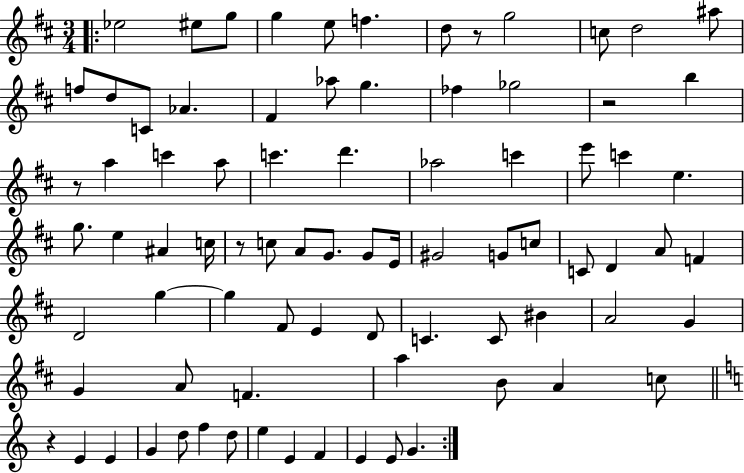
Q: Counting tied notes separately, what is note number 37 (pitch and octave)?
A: A4